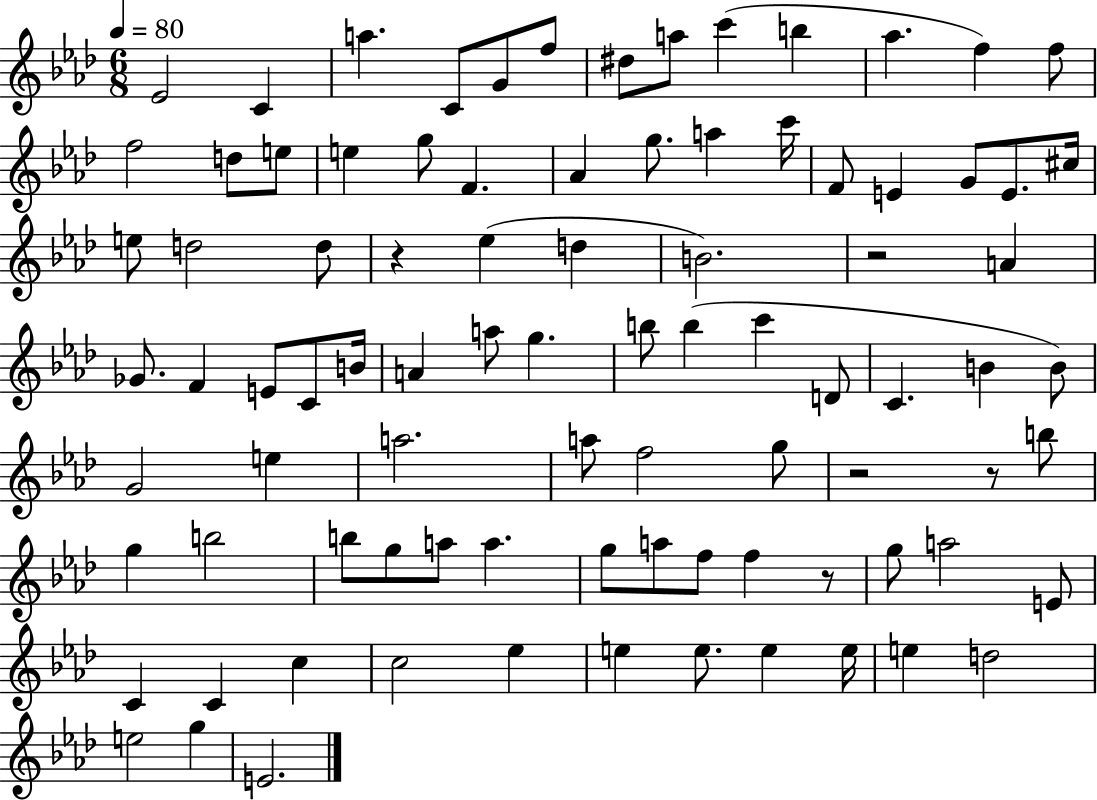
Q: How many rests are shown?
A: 5